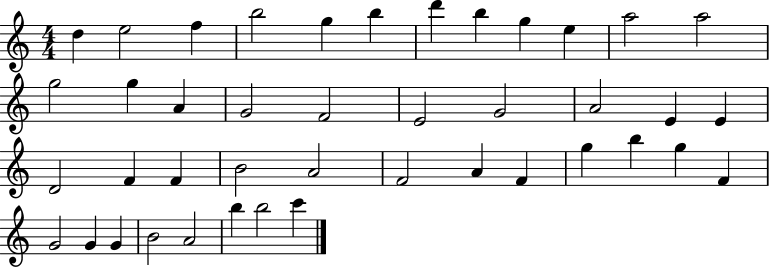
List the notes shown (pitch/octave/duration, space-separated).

D5/q E5/h F5/q B5/h G5/q B5/q D6/q B5/q G5/q E5/q A5/h A5/h G5/h G5/q A4/q G4/h F4/h E4/h G4/h A4/h E4/q E4/q D4/h F4/q F4/q B4/h A4/h F4/h A4/q F4/q G5/q B5/q G5/q F4/q G4/h G4/q G4/q B4/h A4/h B5/q B5/h C6/q